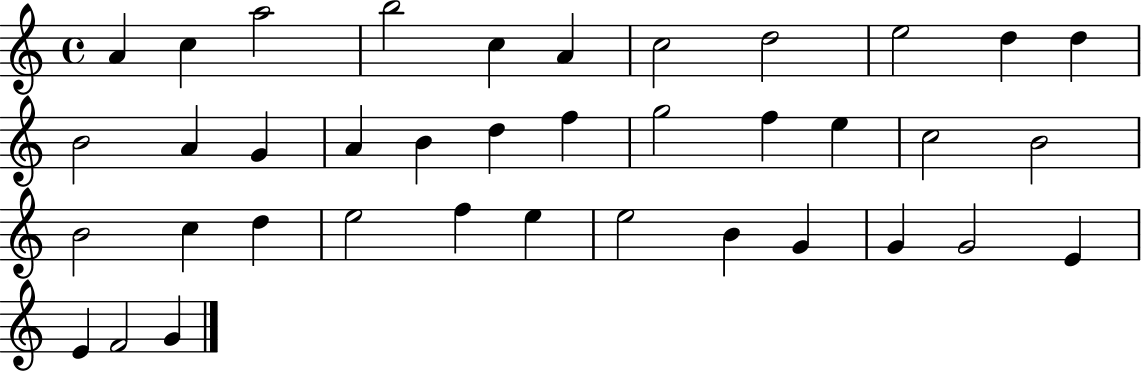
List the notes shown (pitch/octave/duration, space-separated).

A4/q C5/q A5/h B5/h C5/q A4/q C5/h D5/h E5/h D5/q D5/q B4/h A4/q G4/q A4/q B4/q D5/q F5/q G5/h F5/q E5/q C5/h B4/h B4/h C5/q D5/q E5/h F5/q E5/q E5/h B4/q G4/q G4/q G4/h E4/q E4/q F4/h G4/q